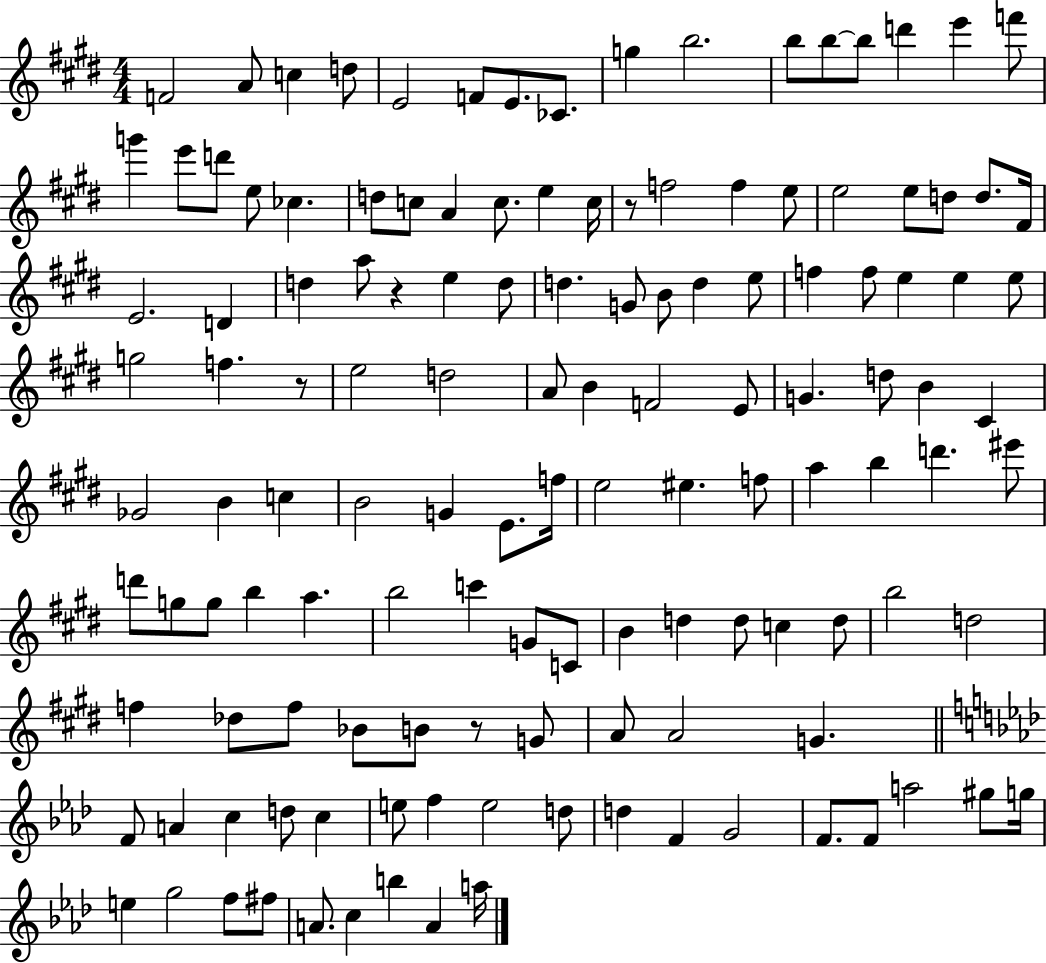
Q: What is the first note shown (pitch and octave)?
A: F4